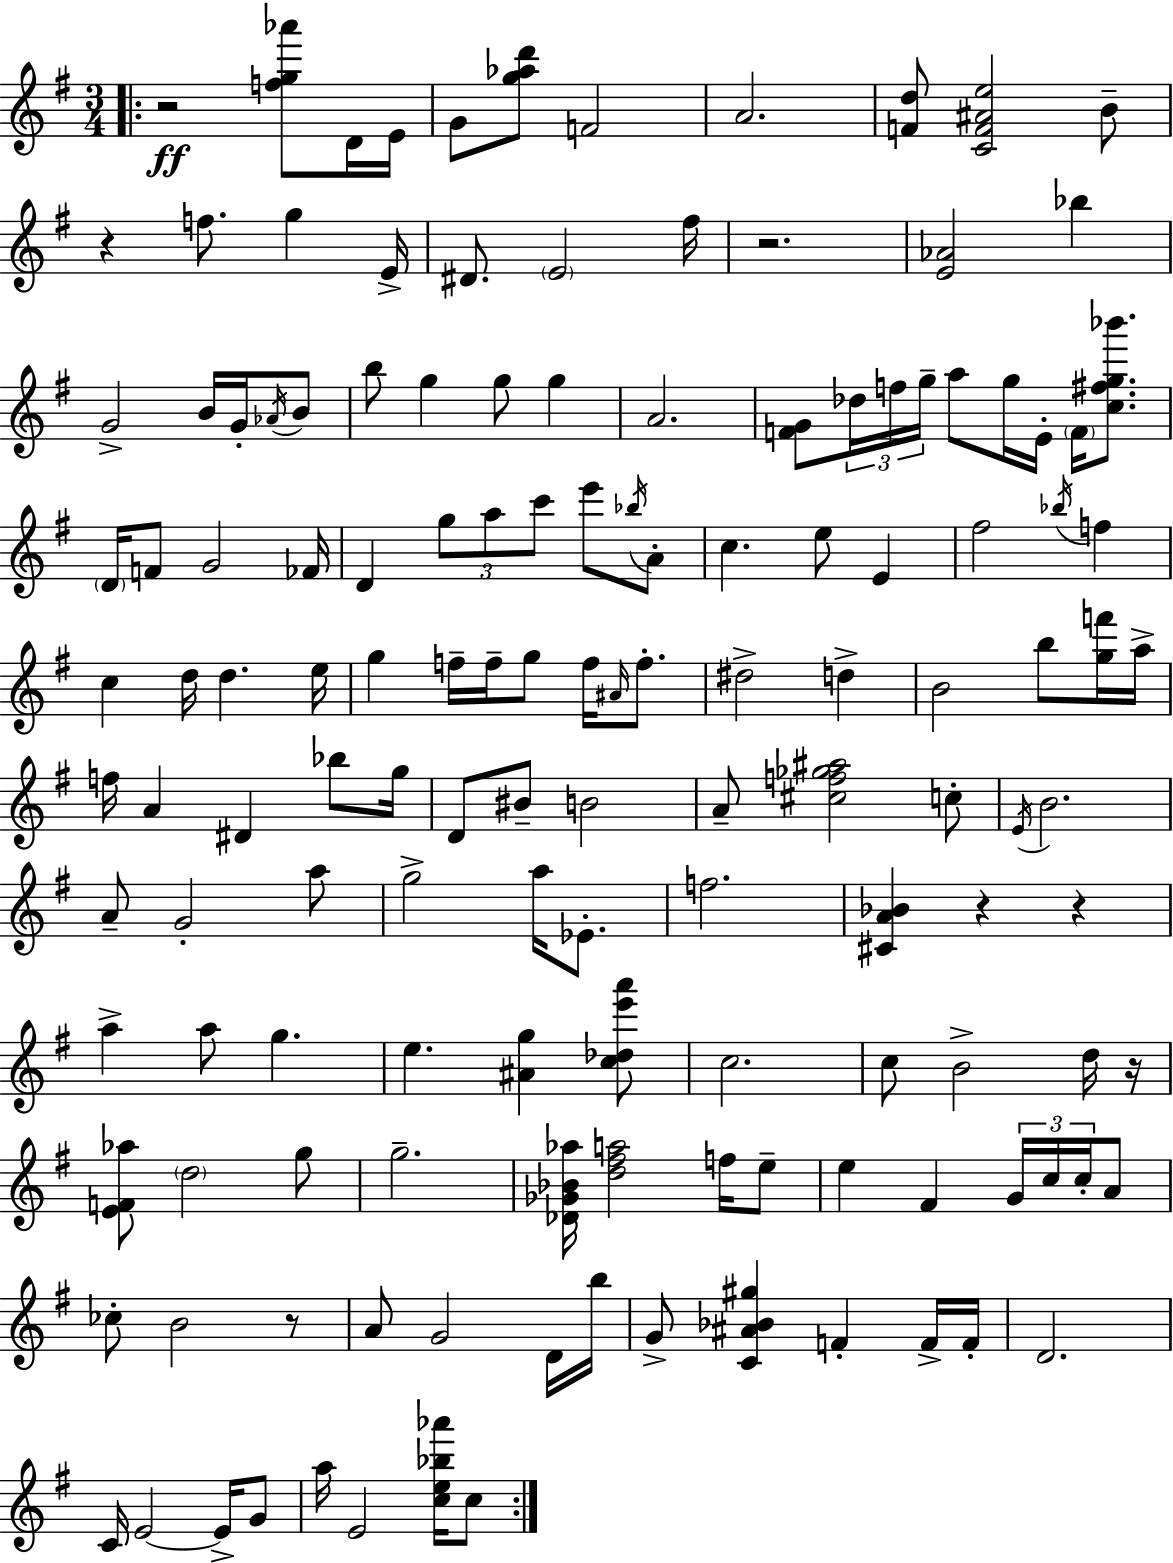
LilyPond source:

{
  \clef treble
  \numericTimeSignature
  \time 3/4
  \key g \major
  \repeat volta 2 { \bar ".|:" r2\ff <f'' g'' aes'''>8 d'16 e'16 | g'8 <g'' aes'' d'''>8 f'2 | a'2. | <f' d''>8 <c' f' ais' e''>2 b'8-- | \break r4 f''8. g''4 e'16-> | dis'8. \parenthesize e'2 fis''16 | r2. | <e' aes'>2 bes''4 | \break g'2-> b'16 g'16-. \acciaccatura { aes'16 } b'8 | b''8 g''4 g''8 g''4 | a'2. | <f' g'>8 \tuplet 3/2 { des''16 f''16 g''16-- } a''8 g''16 e'16-. \parenthesize f'16 <c'' fis'' g'' bes'''>8. | \break \parenthesize d'16 f'8 g'2 fes'16 | d'4 \tuplet 3/2 { g''8 a''8 c'''8 } e'''8 \acciaccatura { bes''16 } a'8-. | c''4. e''8 e'4 | fis''2 \acciaccatura { bes''16 } f''4 | \break c''4 d''16 d''4. e''16 | g''4 f''16-- f''16-- g''8 f''16 \grace { ais'16 } f''8.-. | dis''2-> d''4-> | b'2 b''8 <g'' f'''>16 a''16-> | \break f''16 a'4 dis'4 bes''8 g''16 | d'8 bis'8-- b'2 | a'8-- <cis'' f'' ges'' ais''>2 c''8-. | \acciaccatura { e'16 } b'2. | \break a'8-- g'2-. a''8 | g''2-> a''16 ees'8.-. | f''2. | <cis' a' bes'>4 r4 r4 | \break a''4-> a''8 g''4. | e''4. <ais' g''>4 <c'' des'' e''' a'''>8 | c''2. | c''8 b'2-> d''16 r16 | \break <e' f' aes''>8 \parenthesize d''2 g''8 | g''2.-- | <des' ges' bes' aes''>16 <d'' fis'' a''>2 f''16 e''8-- | e''4 fis'4 \tuplet 3/2 { g'16 c''16 c''16-. } a'8 | \break ces''8-. b'2 r8 | a'8 g'2 d'16 b''16 | g'8-> <c' ais' bes' gis''>4 f'4-. f'16-> f'16-. | d'2. | \break c'16 e'2~ e'16-> g'8 | a''16 e'2 <c'' e'' bes'' aes'''>16 c''8 | }
}